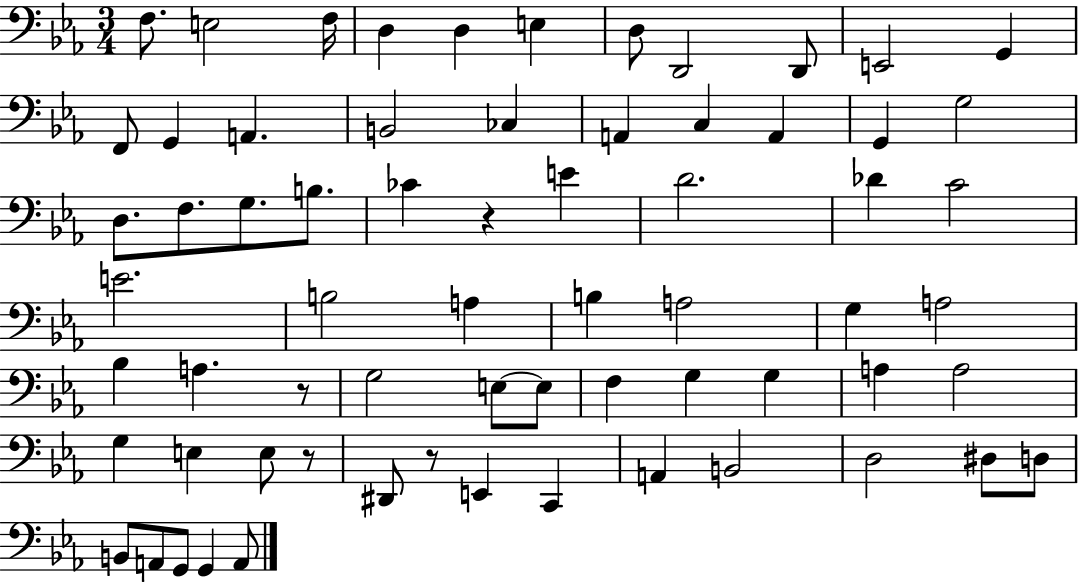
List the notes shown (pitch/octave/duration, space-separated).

F3/e. E3/h F3/s D3/q D3/q E3/q D3/e D2/h D2/e E2/h G2/q F2/e G2/q A2/q. B2/h Cb3/q A2/q C3/q A2/q G2/q G3/h D3/e. F3/e. G3/e. B3/e. Cb4/q R/q E4/q D4/h. Db4/q C4/h E4/h. B3/h A3/q B3/q A3/h G3/q A3/h Bb3/q A3/q. R/e G3/h E3/e E3/e F3/q G3/q G3/q A3/q A3/h G3/q E3/q E3/e R/e D#2/e R/e E2/q C2/q A2/q B2/h D3/h D#3/e D3/e B2/e A2/e G2/e G2/q A2/e